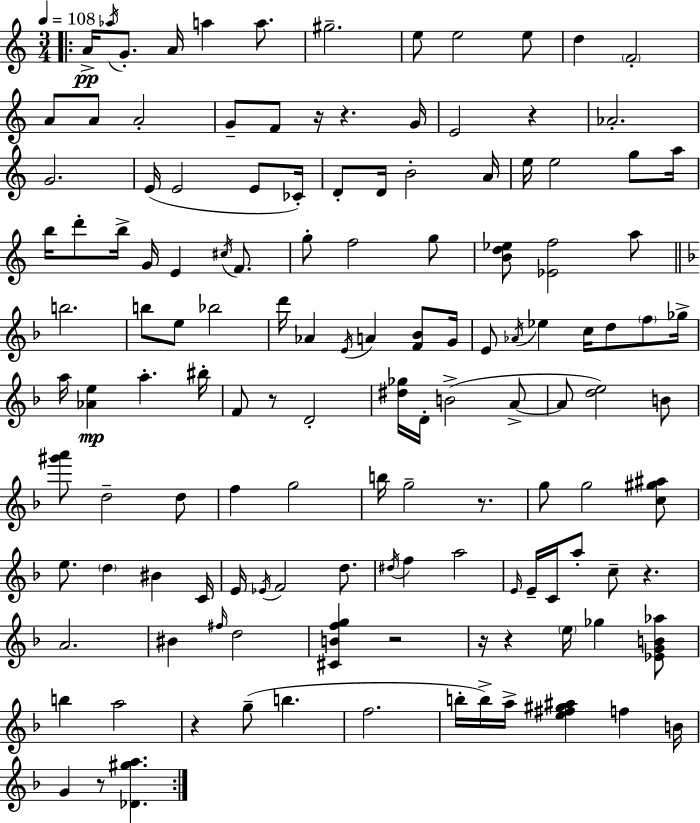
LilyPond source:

{
  \clef treble
  \numericTimeSignature
  \time 3/4
  \key a \minor
  \tempo 4 = 108
  \repeat volta 2 { \bar ".|:" a'16->\pp \acciaccatura { aes''16 } g'8.-. a'16 a''4 a''8. | gis''2.-- | e''8 e''2 e''8 | d''4 \parenthesize f'2-. | \break a'8 a'8 a'2-. | g'8-- f'8 r16 r4. g'16 | e'2 r4 | aes'2.-. | \break g'2. | e'16( e'2 e'8 ces'16-.) | d'8-. d'16 b'2-. a'16 | e''16 e''2 g''8 a''16 | \break b''16 d'''8-. b''16-> g'16 e'4 \acciaccatura { cis''16 } f'8. | g''8-. f''2 g''8 | <b' d'' ees''>8 <ees' f''>2 a''8 | \bar "||" \break \key f \major b''2. | b''8 e''8 bes''2 | d'''16 aes'4 \acciaccatura { e'16 } a'4 <f' bes'>8 g'16 | e'8 \acciaccatura { aes'16 } ees''4 c''16 d''8 \parenthesize f''8 ges''16-> | \break a''16 <aes' e''>4\mp a''4.-. bis''16-. | f'8 r8 d'2-. | <dis'' ges''>16 d'16-. b'2->( a'8->~ | a'8 <d'' e''>2) b'8 | \break <gis''' a'''>8 d''2-- d''8 | f''4 g''2 | b''16 g''2-- r8. | g''8 g''2 <c'' gis'' ais''>8 | \break e''8. \parenthesize d''4 bis'4 c'16 | e'16 \acciaccatura { ees'16 } f'2 d''8. | \acciaccatura { dis''16 } f''4 a''2 | \grace { e'16 } e'16-- c'16 a''8-. c''8-- r4. | \break a'2. | bis'4 \grace { fis''16 } d''2 | <cis' b' f'' g''>4 r2 | r16 r4 \parenthesize e''16 ges''4 <ees' g' b' aes''>8 | \break b''4 a''2 | r4 g''8--( b''4. | f''2. | b''16-. b''16->) a''16-> <e'' fis'' gis'' ais''>4 f''4 b'16 | \break g'4 r8 <des' gis'' a''>4. | }
}